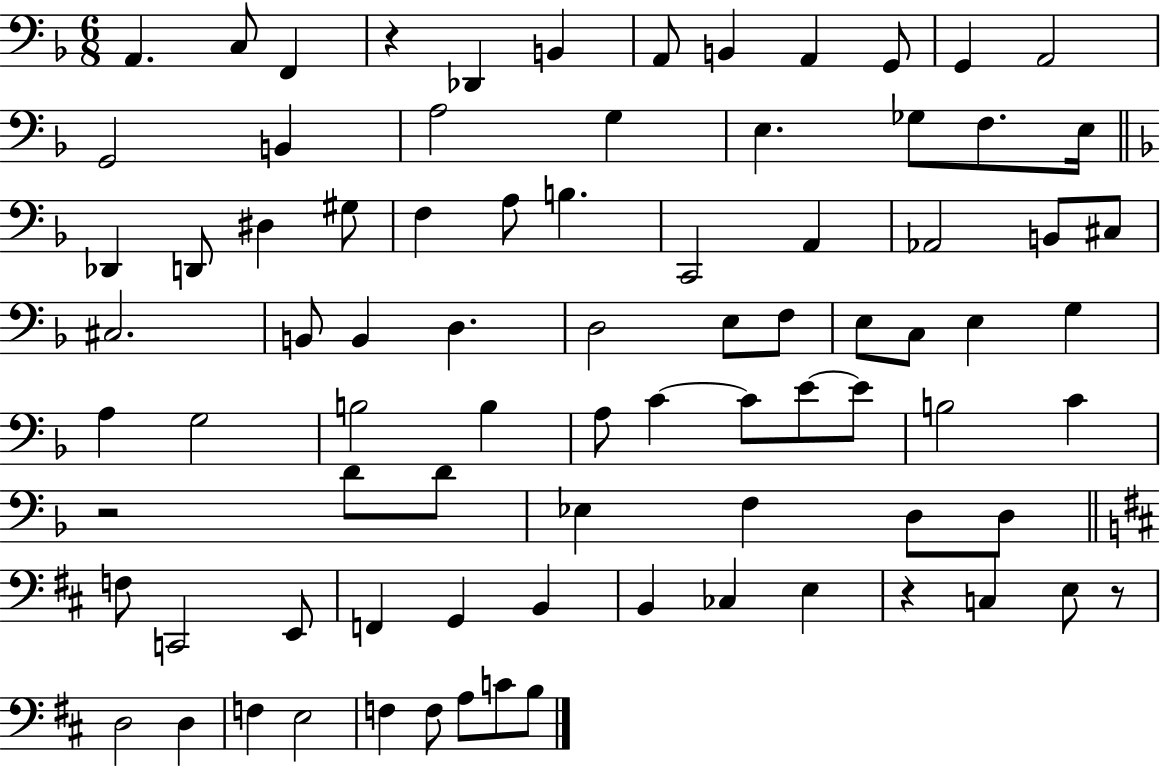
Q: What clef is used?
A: bass